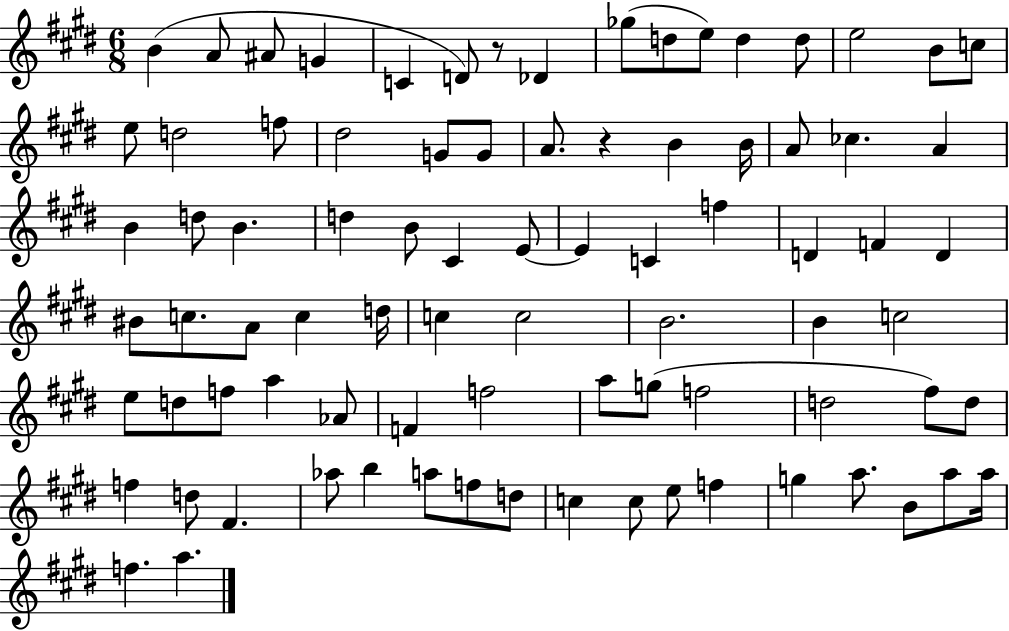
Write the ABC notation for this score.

X:1
T:
M:6/8
L:1/8
K:E
(B2 A ^A =G2 | =C2 =D) z _D2 | (_g =d e) =d2 =d | e4 B =c |
e =d4 =f | d4 =G =G | A3/2 z2 B2 B/2 | A _c3 A2 |
B2 =d B3 | =d2 B C2 E- | E2 =C2 =f2 | =D2 =F2 =D2 |
^B =c3/2 A =c2 =d/2 | =c2 =c4 | B6 | B2 =c4 |
e =d =f a2 _A | =F2 =f4 | a (=g =f4 | =d4 f) =d |
=f2 =d ^F3 | _a b2 =a =f =d | =c2 =c e =f2 | =g2 a3/2 B a a/2 |
=f3 a3 |]